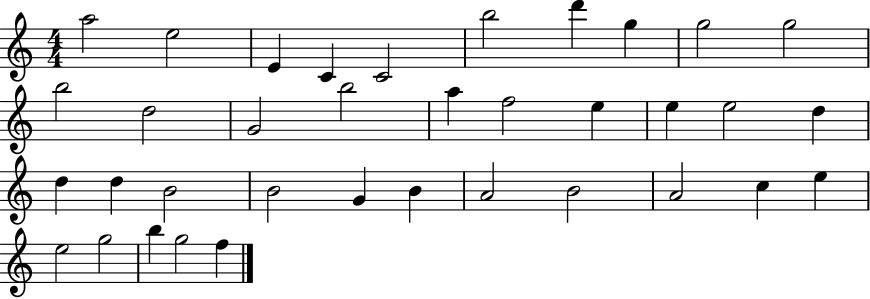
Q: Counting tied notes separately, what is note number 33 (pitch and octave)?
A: G5